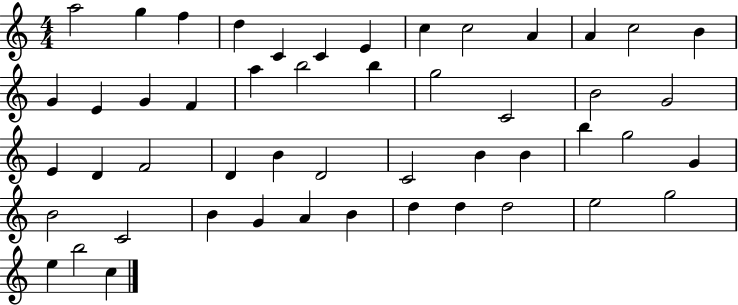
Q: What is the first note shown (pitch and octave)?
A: A5